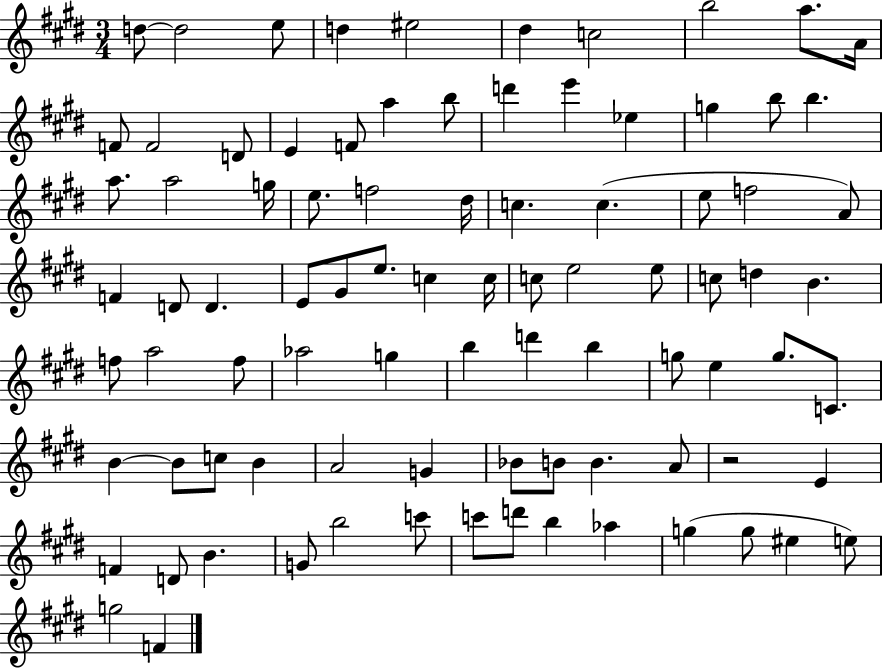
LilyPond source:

{
  \clef treble
  \numericTimeSignature
  \time 3/4
  \key e \major
  d''8~ d''2 e''8 | d''4 eis''2 | dis''4 c''2 | b''2 a''8. a'16 | \break f'8 f'2 d'8 | e'4 f'8 a''4 b''8 | d'''4 e'''4 ees''4 | g''4 b''8 b''4. | \break a''8. a''2 g''16 | e''8. f''2 dis''16 | c''4. c''4.( | e''8 f''2 a'8) | \break f'4 d'8 d'4. | e'8 gis'8 e''8. c''4 c''16 | c''8 e''2 e''8 | c''8 d''4 b'4. | \break f''8 a''2 f''8 | aes''2 g''4 | b''4 d'''4 b''4 | g''8 e''4 g''8. c'8. | \break b'4~ b'8 c''8 b'4 | a'2 g'4 | bes'8 b'8 b'4. a'8 | r2 e'4 | \break f'4 d'8 b'4. | g'8 b''2 c'''8 | c'''8 d'''8 b''4 aes''4 | g''4( g''8 eis''4 e''8) | \break g''2 f'4 | \bar "|."
}